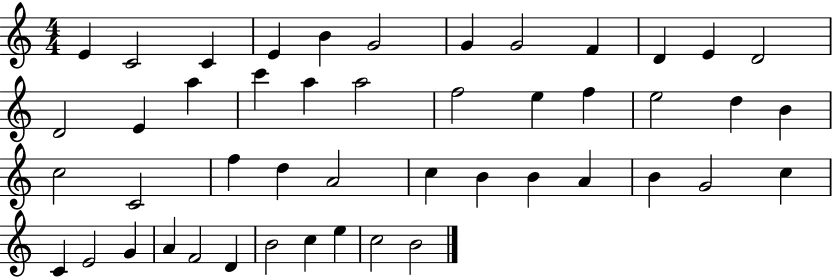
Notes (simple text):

E4/q C4/h C4/q E4/q B4/q G4/h G4/q G4/h F4/q D4/q E4/q D4/h D4/h E4/q A5/q C6/q A5/q A5/h F5/h E5/q F5/q E5/h D5/q B4/q C5/h C4/h F5/q D5/q A4/h C5/q B4/q B4/q A4/q B4/q G4/h C5/q C4/q E4/h G4/q A4/q F4/h D4/q B4/h C5/q E5/q C5/h B4/h